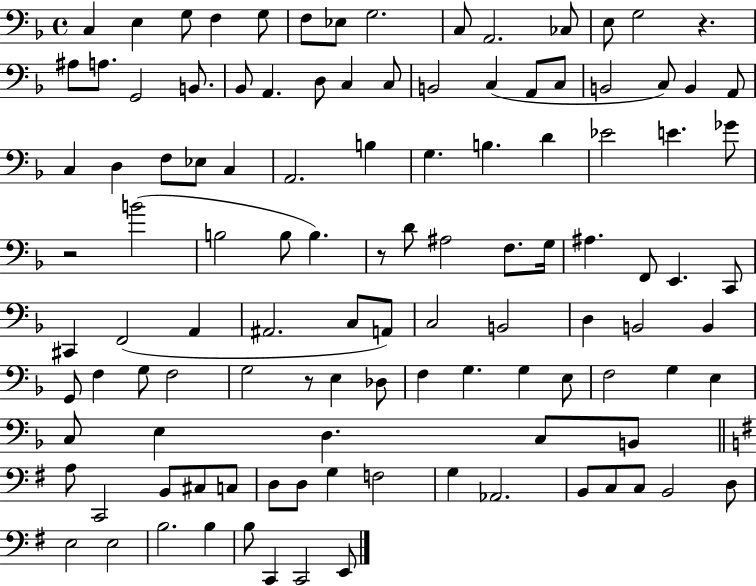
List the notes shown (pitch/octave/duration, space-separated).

C3/q E3/q G3/e F3/q G3/e F3/e Eb3/e G3/h. C3/e A2/h. Cb3/e E3/e G3/h R/q. A#3/e A3/e. G2/h B2/e. Bb2/e A2/q. D3/e C3/q C3/e B2/h C3/q A2/e C3/e B2/h C3/e B2/q A2/e C3/q D3/q F3/e Eb3/e C3/q A2/h. B3/q G3/q. B3/q. D4/q Eb4/h E4/q. Gb4/e R/h B4/h B3/h B3/e B3/q. R/e D4/e A#3/h F3/e. G3/s A#3/q. F2/e E2/q. C2/e C#2/q F2/h A2/q A#2/h. C3/e A2/e C3/h B2/h D3/q B2/h B2/q G2/e F3/q G3/e F3/h G3/h R/e E3/q Db3/e F3/q G3/q. G3/q E3/e F3/h G3/q E3/q C3/e E3/q D3/q. C3/e B2/e A3/e C2/h B2/e C#3/e C3/e D3/e D3/e G3/q F3/h G3/q Ab2/h. B2/e C3/e C3/e B2/h D3/e E3/h E3/h B3/h. B3/q B3/e C2/q C2/h E2/e